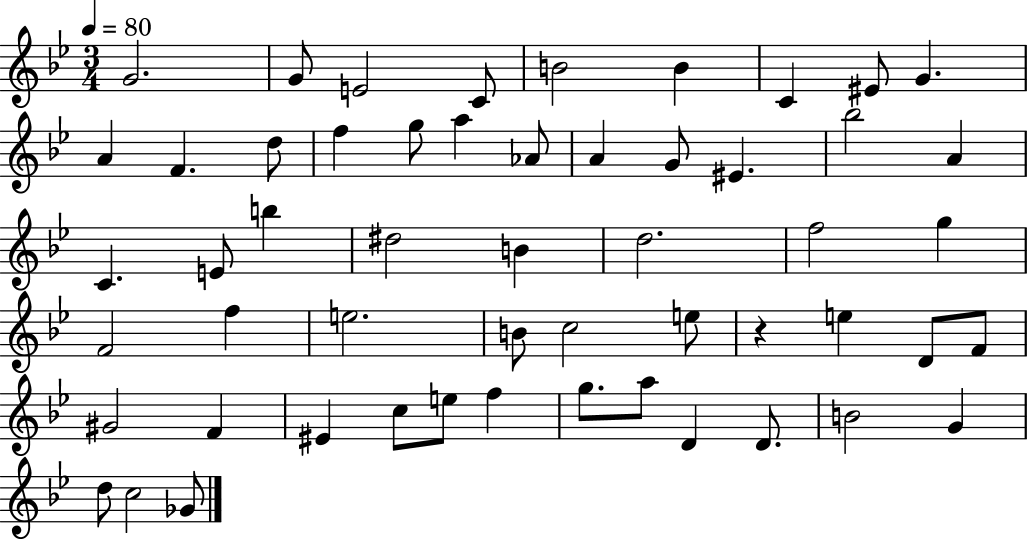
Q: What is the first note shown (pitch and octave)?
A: G4